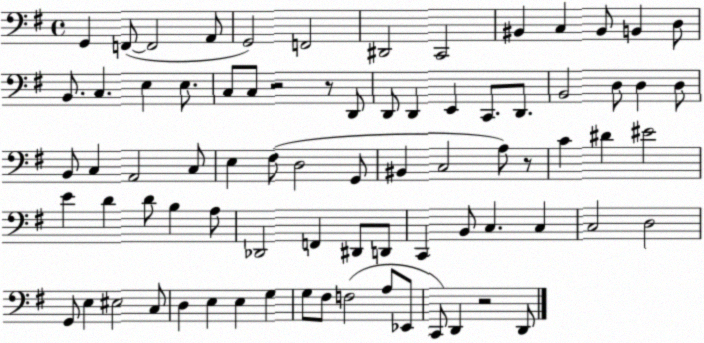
X:1
T:
M:C
L:1/8
K:G clef=bass
G,,2 (=F,,- =F,,4 A,, | G,,4) =F,,4 | ^D,,4 C,,4 | ^B,,2 C,2 ^B,, =B,,2 D, |
B,,3/2 C,3 E,2 E,3/2 | C, C, z4 z D,, | D,, D,,2 E,,2 C,,3/2 D,,3/2 | B,,4 D, D,2 D, |
B,, C,2 A,,4 C, | E,2 (F, D,4 G,, | ^B,,2 C,4 A,) z | C2 ^D2 ^E4 |
E2 D2 D B,2 A, | _D,,4 =F,,2 ^D,, =D,, | C,,2 B,, C,3 C,2 | C,4 D,4 |
G,, E,2 ^E,4 C, | D,2 E,2 E,2 G,2 | G, F, (=F,4 A, _E,, | C,,) D,,2 z4 D,, |]